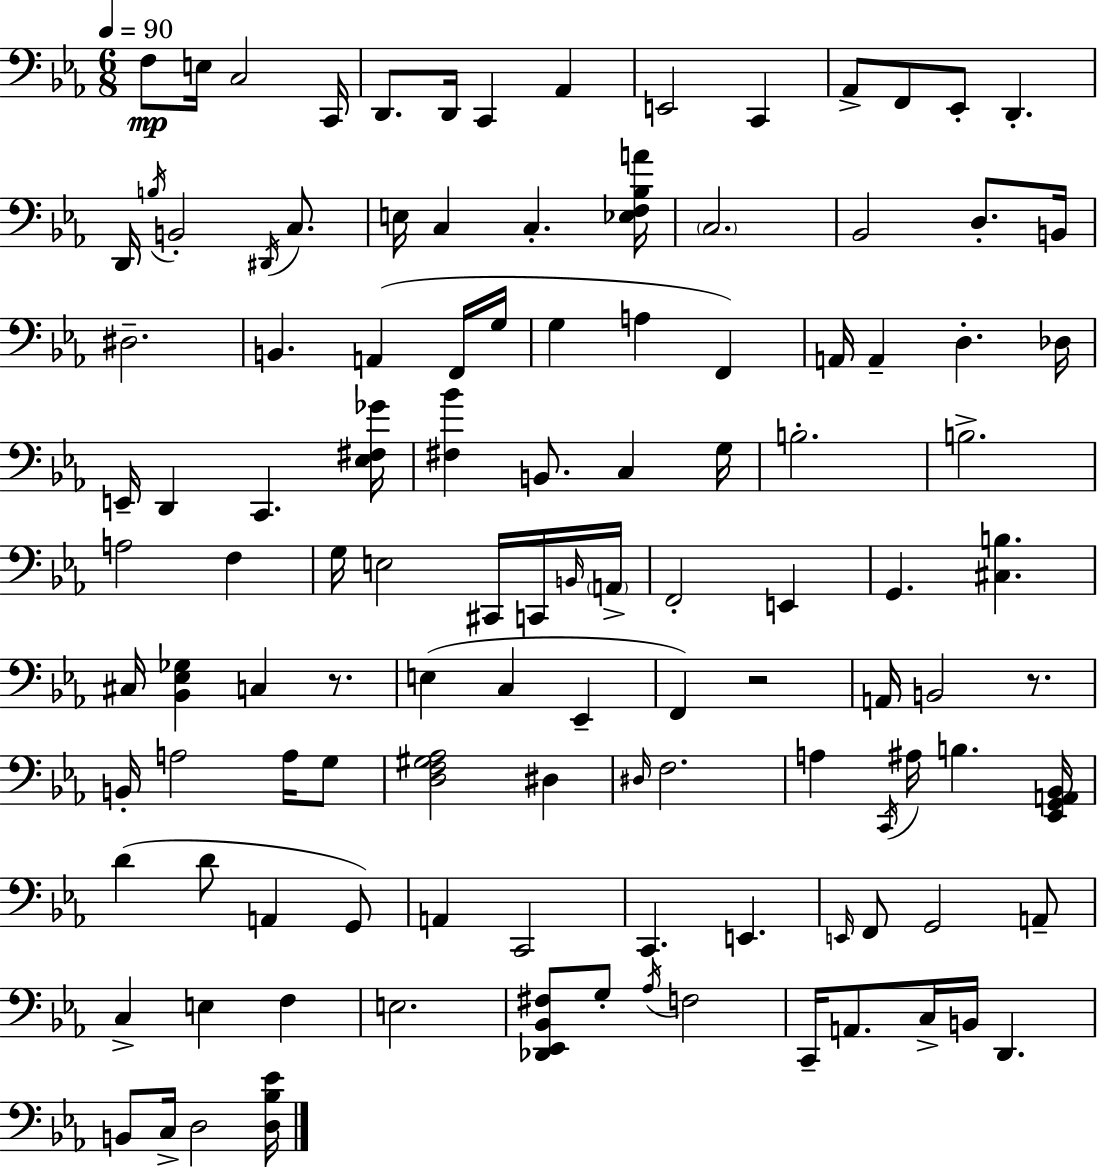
X:1
T:
M:6/8
L:1/8
Q:1/4=90
K:Cm clef=bass
!mp!F, =E,/2 C,4 C,,/2 | D,,3/2 D,,/2 C,,2 A,,2 | =E,,4 C,,2 | !accent!A,, F,, .E,, .D,,3 |
D,,/2 {/=B,/2} .=B,,4 {/^D,,/2} C,3/2 | =E,/2 C,2 .C,3 [_E,F,B,=A]/2 | C,6 | B,,4 .D,3/2 =B,,/2 |
!tenuto!^D,6 | =B,,3 (=A,,2 F,,/2 G,/2 | G,2 =A,2 F,,2) | =A,,/2 !tenuto!=A,,2 .D,3 _D,/2 |
!tenuto!=E,,/2 D,,2 C,,3 [_E,^F,_G]/2 | [^F,B]2 =B,,3/2 C,2 G,/2 | .=B,6 | !accent!=B,6 |
=A,4 F,2 | G,/2 =E,4 ^C,,/2 =C,,/2 {=B,,/2} !accent!=A,,/2 | .F,,4 =E,,2 | G,,3 [^C,=B,]3 |
^C,/2 [B,,E,_G,]2 =C,2 z3/2 | (=E,2 C,2 !tenuto!_E,,2 | F,,2) z4 | =A,,/2 =B,,4 z3/2 |
.=B,,/2 =A,4 =A,/2 G, | [D,F,^G,A,]4 ^D,2 | {^D,/2} F,6 | =A,2 {/C,,/2} ^A,/2 =B,3 [E,,G,,=A,,_B,,]/2 |
(D2 D =A,,2 G,,) | =A,,2 C,,4 | C,,3 =E,,3 | {=E,,/2} F,, G,,4 !tenuto!=A,, |
!accent!C,2 =E,2 F,2 | =E,6 | [_D,,E,,B,,^F,] .G, {/A,/2} =F,4 | !tenuto!C,,/2 =A,,3/2 !accent!C,/2 =B,,/2 D,,3 |
=B,, !accent!C,/2 D,4 [D,_B,E]/2 |]